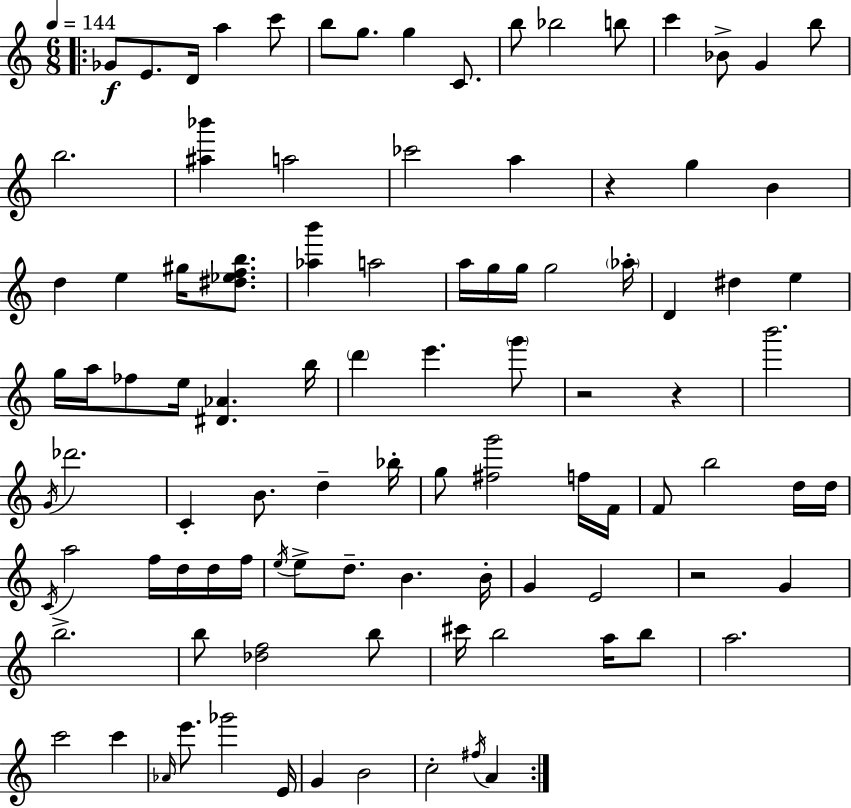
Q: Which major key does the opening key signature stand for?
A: C major